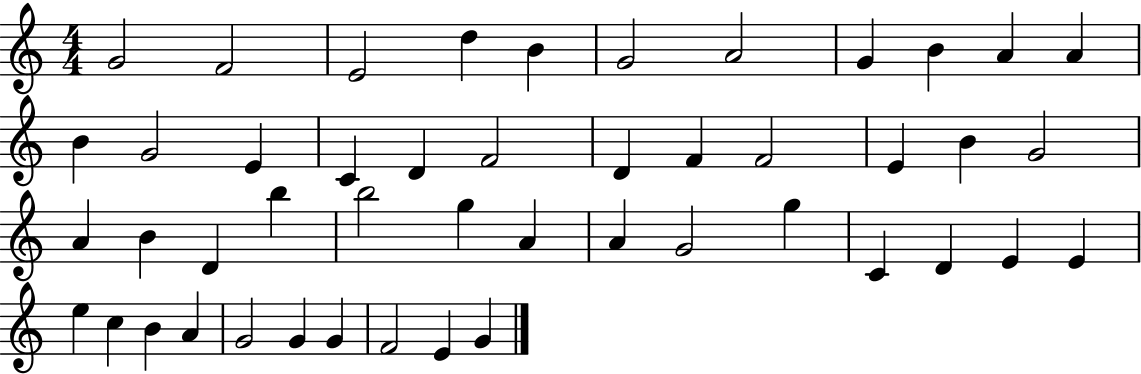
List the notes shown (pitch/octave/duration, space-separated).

G4/h F4/h E4/h D5/q B4/q G4/h A4/h G4/q B4/q A4/q A4/q B4/q G4/h E4/q C4/q D4/q F4/h D4/q F4/q F4/h E4/q B4/q G4/h A4/q B4/q D4/q B5/q B5/h G5/q A4/q A4/q G4/h G5/q C4/q D4/q E4/q E4/q E5/q C5/q B4/q A4/q G4/h G4/q G4/q F4/h E4/q G4/q